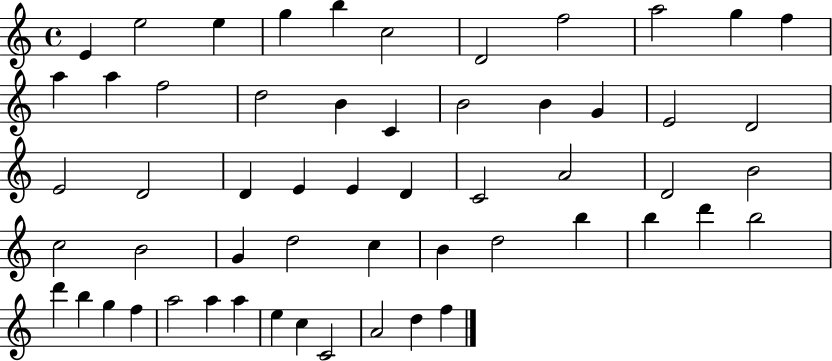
{
  \clef treble
  \time 4/4
  \defaultTimeSignature
  \key c \major
  e'4 e''2 e''4 | g''4 b''4 c''2 | d'2 f''2 | a''2 g''4 f''4 | \break a''4 a''4 f''2 | d''2 b'4 c'4 | b'2 b'4 g'4 | e'2 d'2 | \break e'2 d'2 | d'4 e'4 e'4 d'4 | c'2 a'2 | d'2 b'2 | \break c''2 b'2 | g'4 d''2 c''4 | b'4 d''2 b''4 | b''4 d'''4 b''2 | \break d'''4 b''4 g''4 f''4 | a''2 a''4 a''4 | e''4 c''4 c'2 | a'2 d''4 f''4 | \break \bar "|."
}